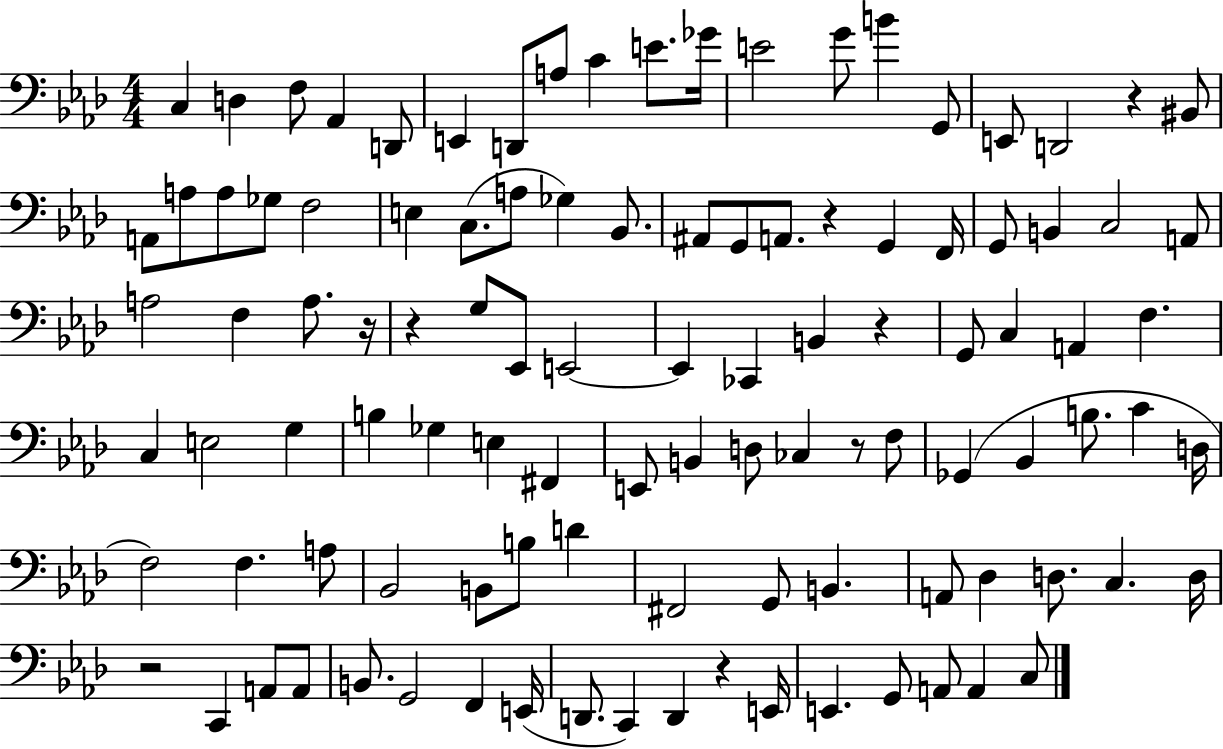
X:1
T:
M:4/4
L:1/8
K:Ab clef=bass
C,2 =D,2 F, A,,2 =D,, | =E,,2 =D,, =A, C2 =E3/2 _G/2 | =E4 G =B2 G,, | =E,, =D,,4 z2 ^B,, |
=A,, =A, =A, _G, F,4 | =E,2 (C,3/2 =A, _G,2) B,,3/2 | ^A,, G,, =A,,3/2 z2 G,,2 F,,/2 | G,, =B,,2 C,4 =A,, |
=A,4 F,2 =A,3/2 z/2 | z2 G, E,, =E,,4- | =E,,2 _C,,2 =B,,2 z2 | G,, C,2 =A,,2 F,3 |
C,2 =E,4 G,2 | =B,2 _G,2 =E,2 ^F,,2 | =E,, =B,,2 =D, _C,2 z F, | (_G,,2 B,,2 =B,3/2 C2 =D,/2 |
F,4) F,3 =A, | B,,4 =B,, =B, =D2 | ^F,,4 G,, =B,,3 | =A,, D,2 =D,3/2 C,3 =D,/2 |
z4 C,,2 =A,, =A,, | =B,,3/2 G,,4 F,,2 (=E,,/2 | =D,,3/2 C,,2) =D,,2 z2 =E,,/2 | =E,,3 G,, =A,, =A,,2 C, |]